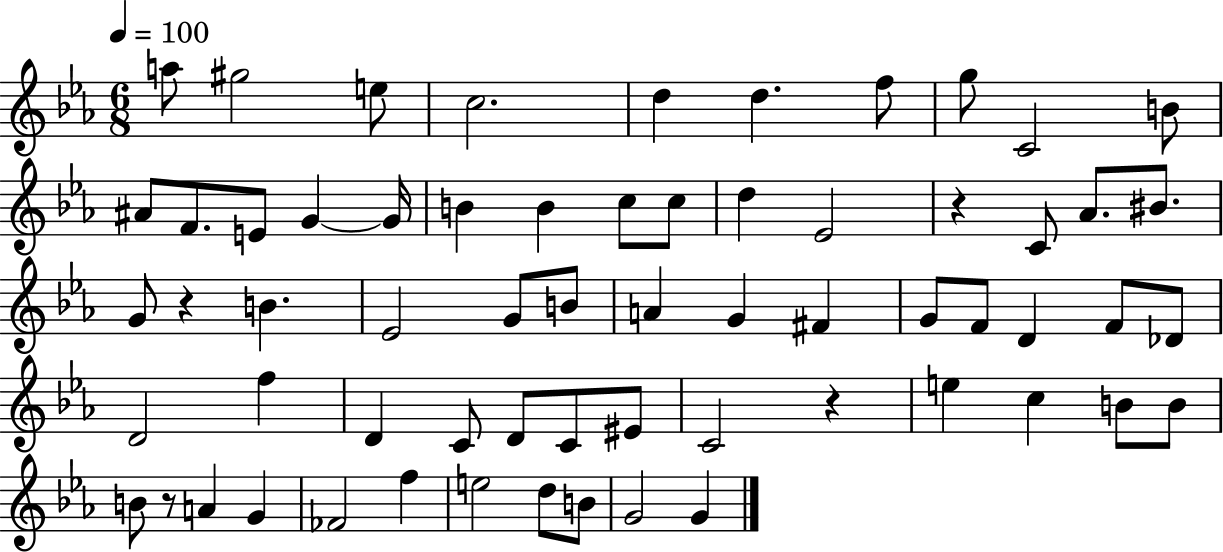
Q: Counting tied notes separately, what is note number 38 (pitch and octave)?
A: D4